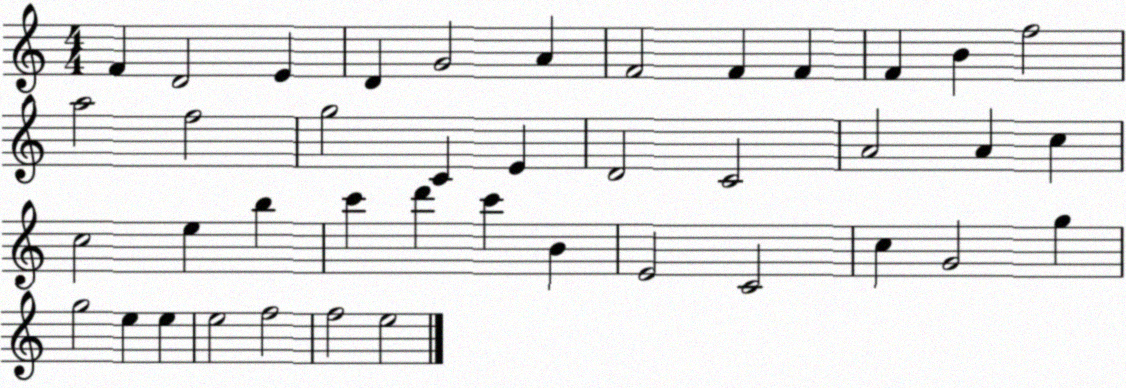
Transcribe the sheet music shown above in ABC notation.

X:1
T:
M:4/4
L:1/8
K:C
F2 D4 E2 | D2 G4 A2 | F4 F2 F2 | F2 B2 f4 |
a4 f4 | g4 C2 E2 | D4 C4 | A4 A2 c2 |
c4 e2 b2 | c'2 d'2 c'2 B2 | E4 C4 | c2 G4 g2 |
g4 e2 e2 | e4 f4 | f4 e4 |]